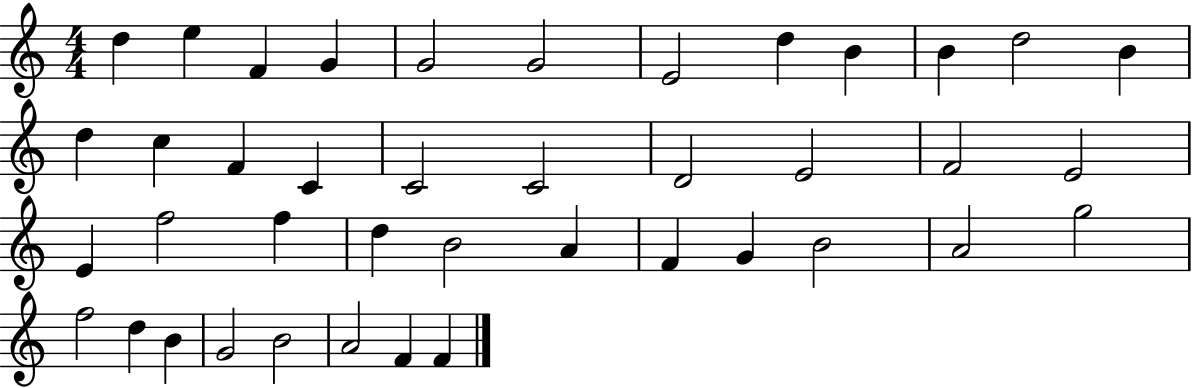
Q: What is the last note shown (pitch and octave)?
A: F4